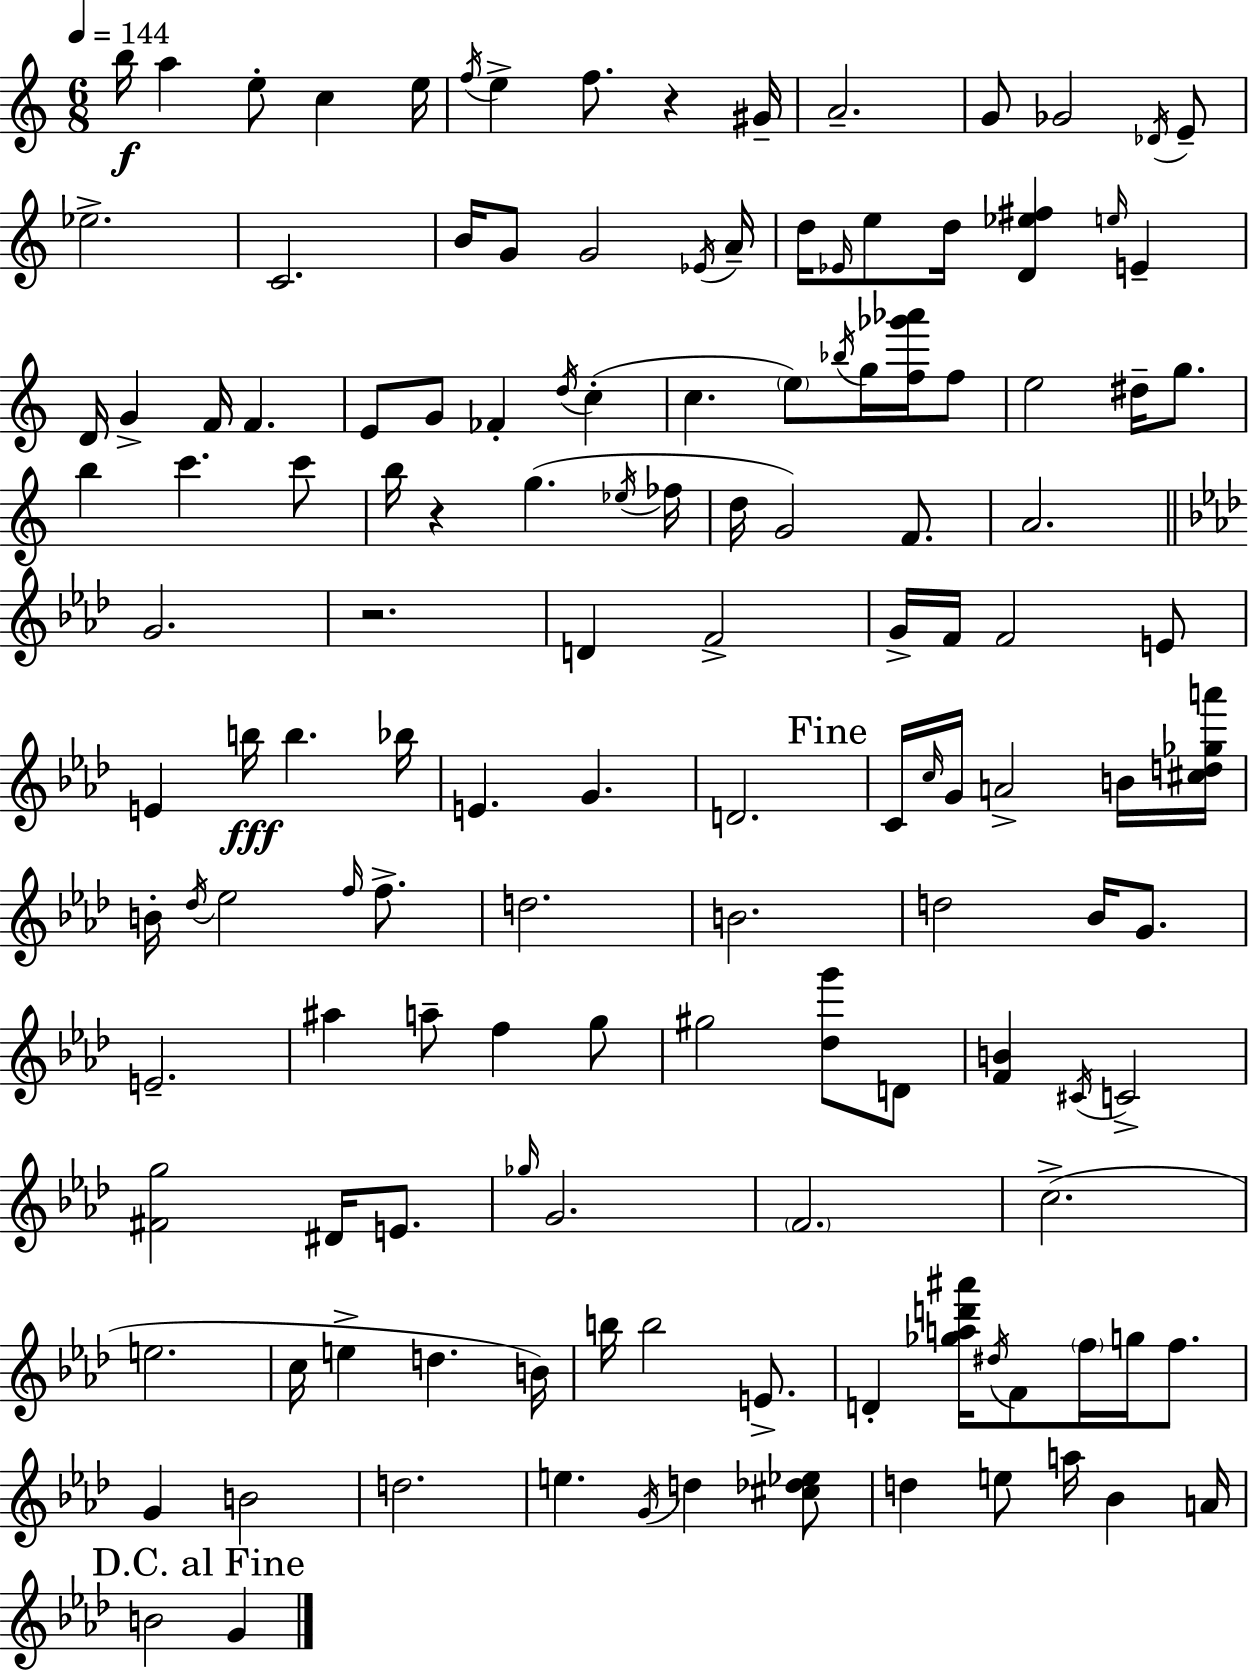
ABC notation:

X:1
T:
M:6/8
L:1/8
Q:1/4=144
K:C
!f!b/2 a2 .e c2 e/2 | {/f/2} !accent!e2 f3/2 z2 !tenuto!^G/2 | !tenuto!A6 | G _G4 {/_D/2} !tenuto!E |
!accent!_e6 | C6 | B/2 G G4 {/_E/2} !tenuto!A/2 | d/2 {_E/2} =e d/2 [D_e^f]2 {=e/2} !tenuto!=E2 |
D/2 !accent!G2 F/2 F3 | E G ._F2 {/d/2} (.c2 | c3 e) {/_b/2} g/2 [f_g'_a']/2 f | e4 !tenuto!^d/2 g3/2 |
b2 c'3 c' | b/2 z2 (g3 {/_e/2} _f/2 | d/2 G4) F3/2 | A6 ||
K:Ab
G6 | z6 | =D2 !accent!F4 | !accent!G/2 F/2 F4 =E |
=E2 !fff!=b/2 =b3 _b/2 | =E3 G3 | =D6 "^Fine"| C/2 {c/2} G/2 !accent!=A4 =B/2 [^c=d_g=a']/2 |
.=B/2 {/d/2} e4 {f/2} !accent!f3/2 | =d6 | =B6 | =d4 B/2 G3/2 |
!tenuto!=E6 | ^a2 !tenuto!=a f2 g | ^g4 [d=g'] =D | [F=B]2 {/^C/2} !accent!=C4 |
[^Fg]4 ^D/2 =E3/2 | {_g/2} =G6 | F6 | (!accent!c6 |
=e6 | c/2 !accent!=e2 =d3 =B/2) | =b/2 =b4 !accent!=E3/2 | .=D2 [_g=a=d'^a']/2 {/^d/2} F f/2 =g/2 f3/2 |
G2 =B4 | =d6 | =e3 {/G/2} =d2 [^c_d_e] | =d2 =e =a/2 B2 =A/2 |
=B4 G2 "^D.C. al Fine"|]